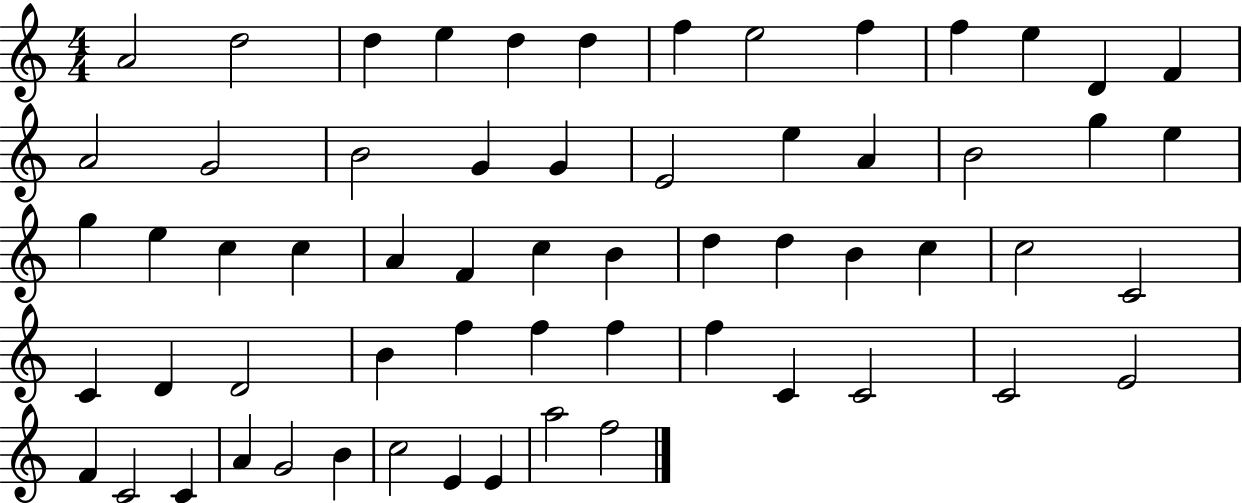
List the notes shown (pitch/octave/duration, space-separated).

A4/h D5/h D5/q E5/q D5/q D5/q F5/q E5/h F5/q F5/q E5/q D4/q F4/q A4/h G4/h B4/h G4/q G4/q E4/h E5/q A4/q B4/h G5/q E5/q G5/q E5/q C5/q C5/q A4/q F4/q C5/q B4/q D5/q D5/q B4/q C5/q C5/h C4/h C4/q D4/q D4/h B4/q F5/q F5/q F5/q F5/q C4/q C4/h C4/h E4/h F4/q C4/h C4/q A4/q G4/h B4/q C5/h E4/q E4/q A5/h F5/h